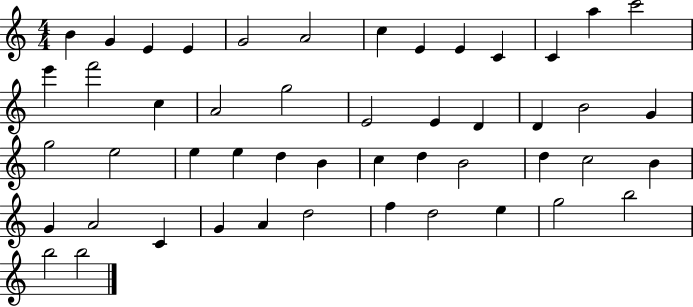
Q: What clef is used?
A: treble